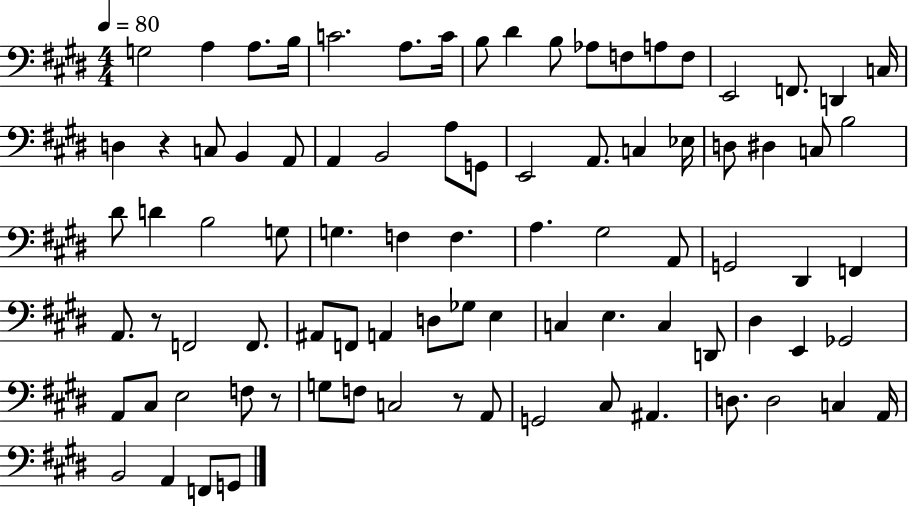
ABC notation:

X:1
T:
M:4/4
L:1/8
Q:1/4=80
K:E clef=bass
=G,4 A,2 A,3/2 B,/2 | =C6 A,3/2 =C/2 | B, D2 B, _A, =F, =A, =F, | E,,4 =F,,3/2 =D,,2 =C,/2 |
=D,2 z2 =C, B,,2 A,, | A,,2 B,,4 A, =G,, | E,,4 A,,3/2 =C,2 _E,/2 | =D, ^D,2 =C, B,4 |
D =D2 B,4 =G, | =G,3 =F,2 =F,3 | A,3 G,4 A,, | =G,,4 D,,2 =F,,2 |
A,,3/2 z =F,,4 =F,,3/2 | ^A,, =F,, =A,,2 =D, _G, E,2 | =C,2 E,3 =C,2 =D,, | D,2 E,,2 _G,,4 |
A,, C, E,4 =F, z | =G, =F, =C,4 z A,, | =G,,4 C, ^A,,3 | =D,3/2 =D,4 =C,2 A,,/2 |
B,,4 A,,2 =F,, =G,, |]